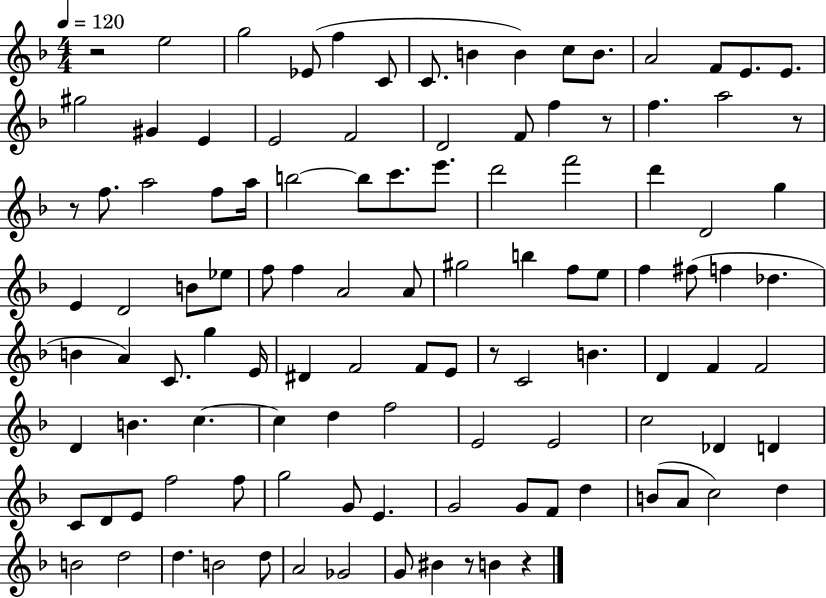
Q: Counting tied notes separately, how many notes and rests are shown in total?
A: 111